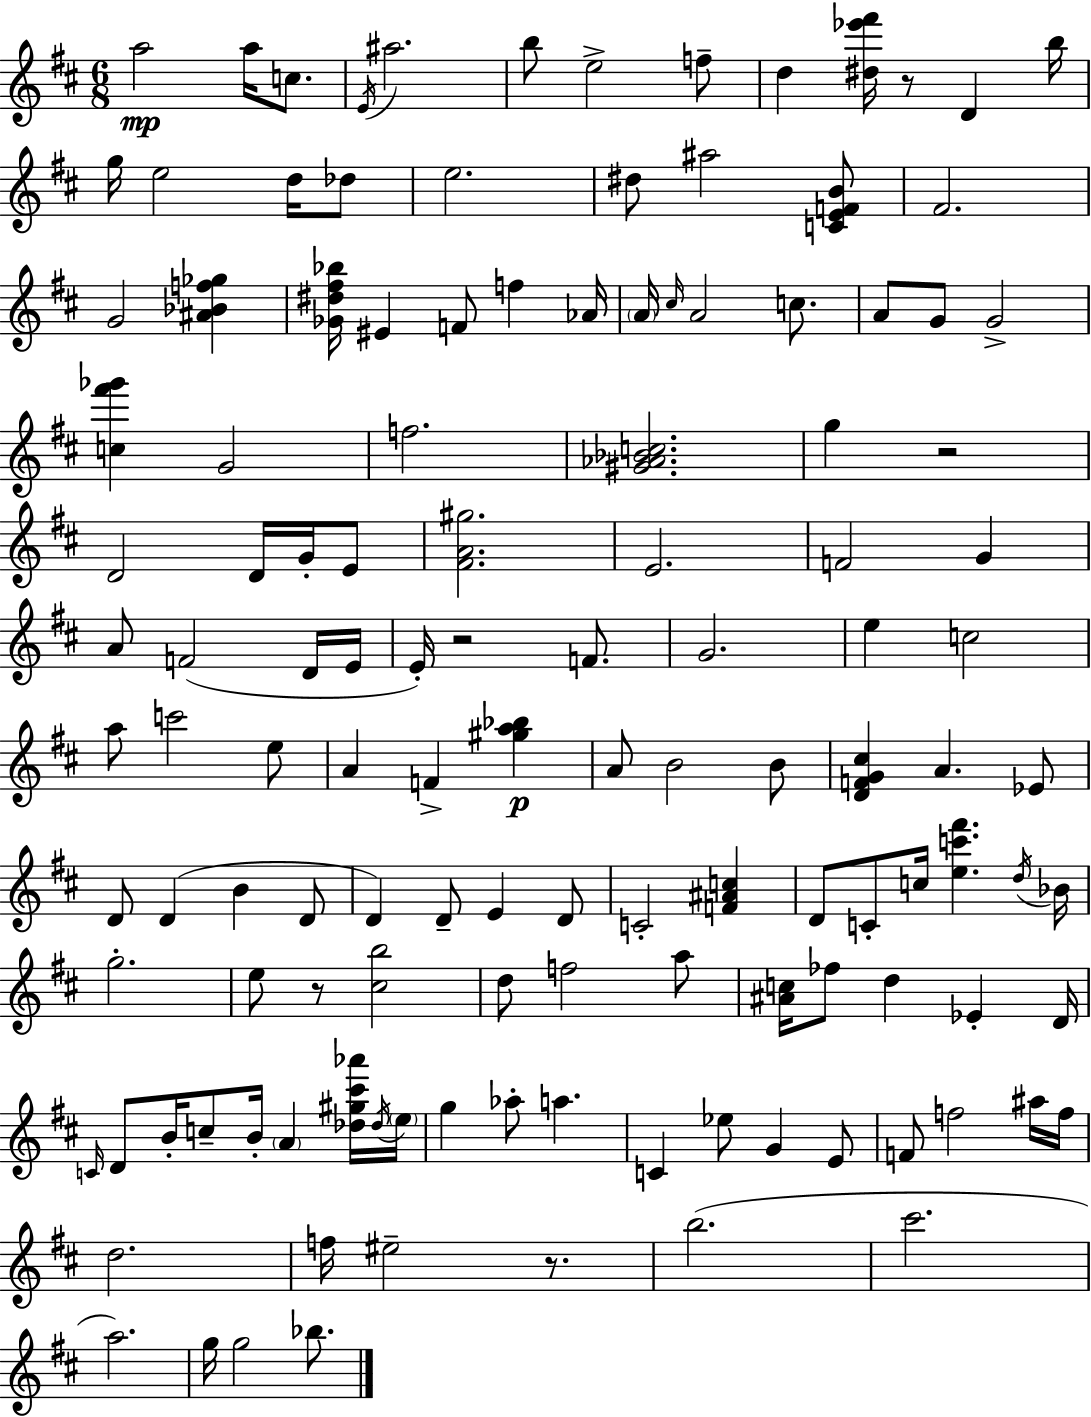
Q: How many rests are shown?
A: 5